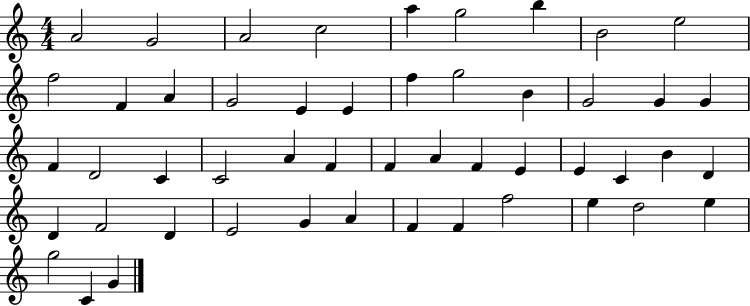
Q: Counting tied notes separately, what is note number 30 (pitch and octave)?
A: F4